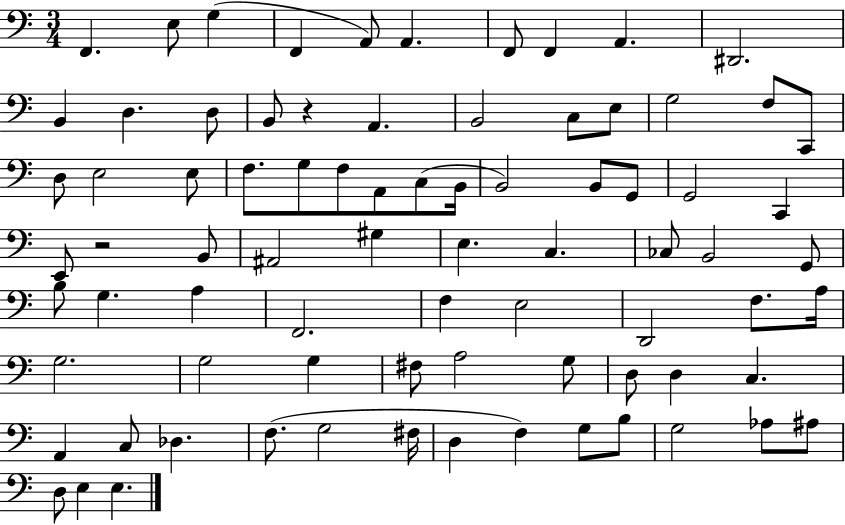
{
  \clef bass
  \numericTimeSignature
  \time 3/4
  \key c \major
  f,4. e8 g4( | f,4 a,8) a,4. | f,8 f,4 a,4. | dis,2. | \break b,4 d4. d8 | b,8 r4 a,4. | b,2 c8 e8 | g2 f8 c,8 | \break d8 e2 e8 | f8. g8 f8 a,8 c8( b,16 | b,2) b,8 g,8 | g,2 c,4 | \break e,8 r2 b,8 | ais,2 gis4 | e4. c4. | ces8 b,2 g,8 | \break b8 g4. a4 | f,2. | f4 e2 | d,2 f8. a16 | \break g2. | g2 g4 | fis8 a2 g8 | d8 d4 c4. | \break a,4 c8 des4. | f8.( g2 fis16 | d4 f4) g8 b8 | g2 aes8 ais8 | \break d8 e4 e4. | \bar "|."
}